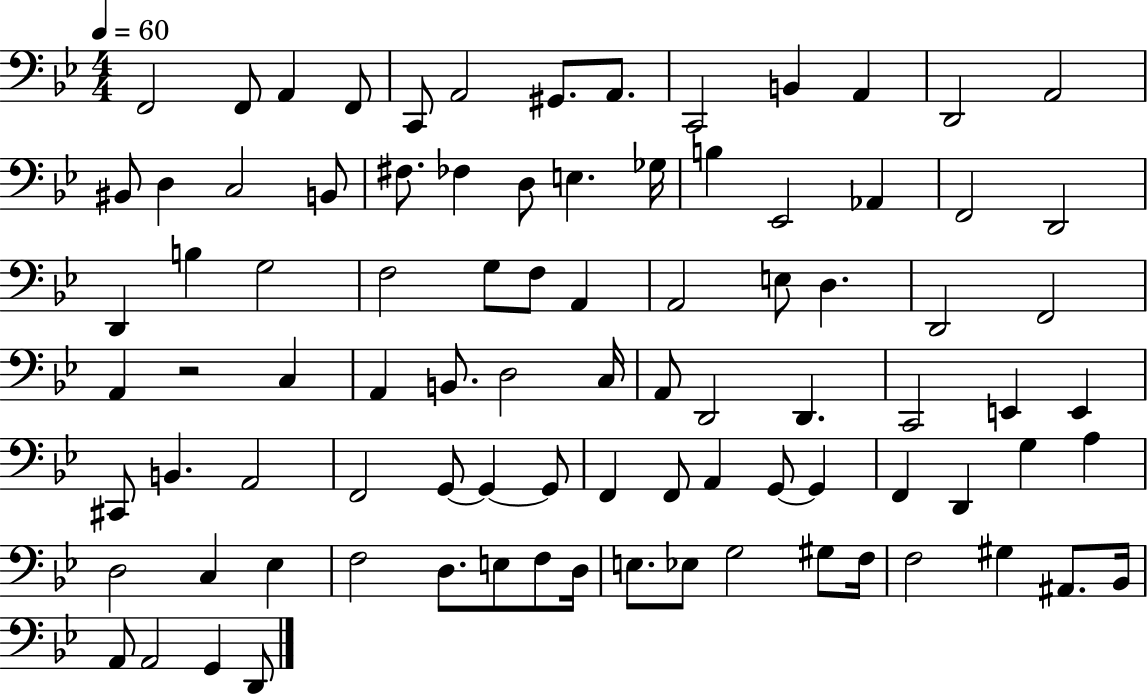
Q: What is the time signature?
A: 4/4